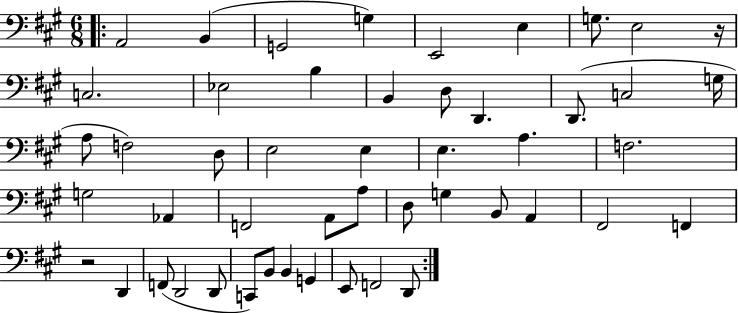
X:1
T:
M:6/8
L:1/8
K:A clef=bass
|: A,,4 (B,,2 | =G,,4 =G,2) | E,,4 E,2 | =G,3/2 E,4 z/2 |
=C,6 | _E,4 B,2 | B,,2 D, D,,3 | (D,,3/2 =C,4 =G,/2 |
A, =F,4) D, | E,4 E,2 | E,3 A,3 | =F,6 |
=G,4 _A,,2 | =F,,4 A,, A, | D, =G,2 B,, A,,2 | F,,4 =F,,2 |
z4 D,,2 | (=F,, D,,4 D,, | =C,,) B,, B,,2 =G,,2 | E,, =F,,4 D,, :|